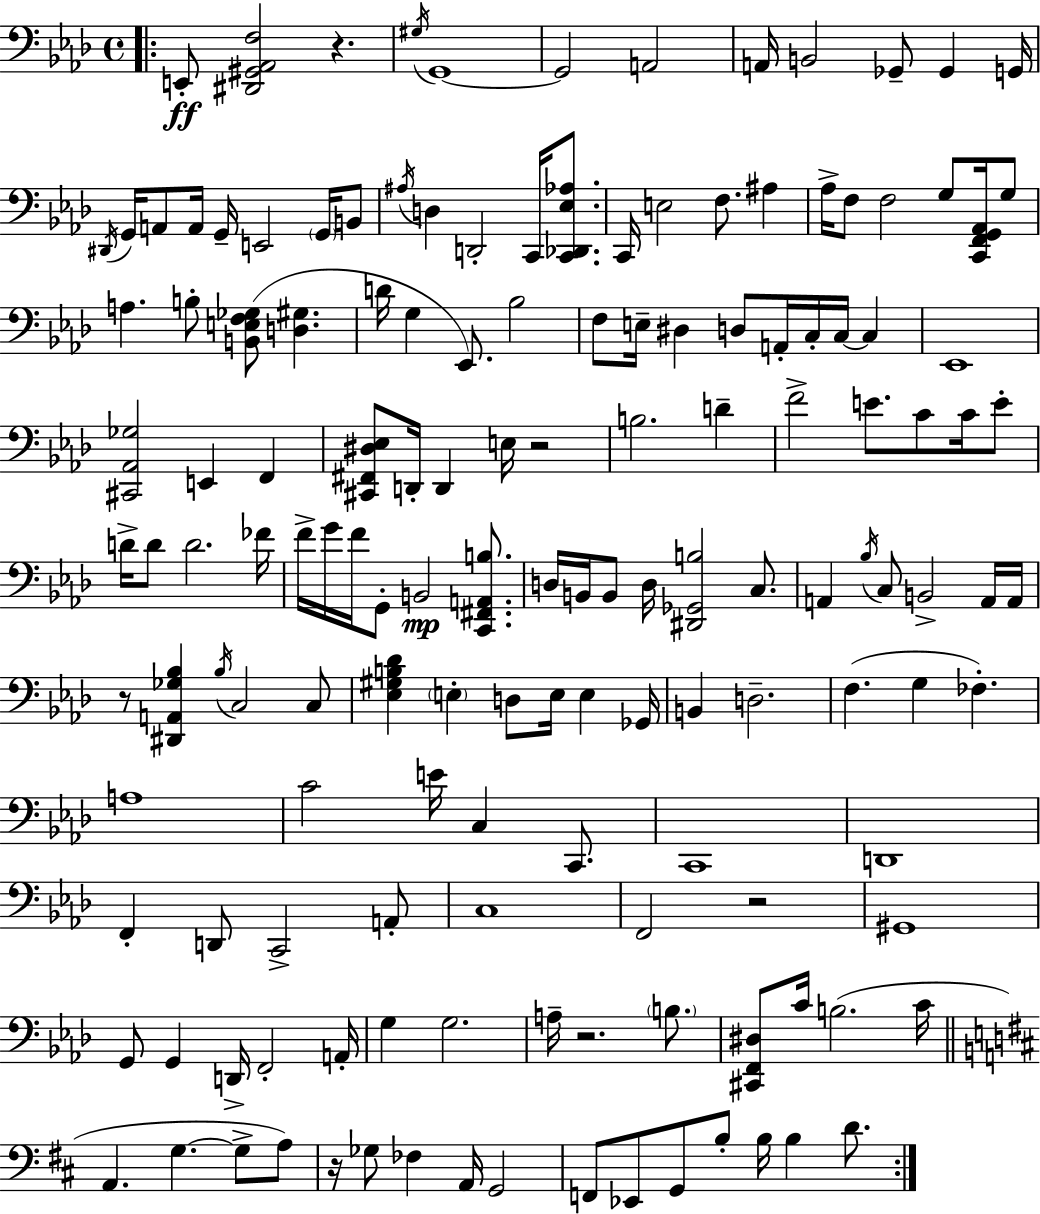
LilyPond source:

{
  \clef bass
  \time 4/4
  \defaultTimeSignature
  \key aes \major
  \repeat volta 2 { \bar ".|:" e,8-.\ff <dis, gis, aes, f>2 r4. | \acciaccatura { gis16 } g,1~ | g,2 a,2 | a,16 b,2 ges,8-- ges,4 g,16 | \break \acciaccatura { dis,16 } g,16 a,8 a,16 g,16-- e,2 \parenthesize g,16 b,8 | \acciaccatura { ais16 } d4 d,2-. c,16 <c, des, ees aes>8. | c,16 e2 f8. ais4 | aes16-> f8 f2 g8 <c, f, g, aes,>16 g8 | \break a4. b8-. <b, e f ges>8( <d gis>4. | d'16 g4 ees,8.) bes2 | f8 e16-- dis4 d8 a,16-. c16-. c16~ c4 | ees,1 | \break <cis, aes, ges>2 e,4 f,4 | <cis, fis, dis ees>8 d,16-. d,4 e16 r2 | b2. d'4-- | f'2-> e'8. c'8 c'16 e'8-. | \break d'16-> d'8 d'2. fes'16 | f'16-> g'16 f'16 g,8-. b,2\mp <c, fis, a, b>8. | d16 b,16 b,8 d16 <dis, ges, b>2 c8. | a,4 \acciaccatura { bes16 } c8 b,2-> a,16 a,16 | \break r8 <dis, a, ges bes>4 \acciaccatura { bes16 } c2 c8 | <ees gis b des'>4 \parenthesize e4-. d8 e16 e4 ges,16 | b,4 d2.-- | f4.( g4 fes4.-.) | \break a1 | c'2 e'16 c4 c,8. | c,1 | d,1 | \break f,4-. d,8 c,2-> a,8-. | c1 | f,2 r2 | gis,1 | \break g,8 g,4 d,16-> f,2-. a,16-. | g4 g2. | a16-- r2. \parenthesize b8. | <cis, f, dis>8 c'16 b2.( c'16 | \break \bar "||" \break \key b \minor a,4. g4.~ g8-> a8) | r16 ges8 fes4 a,16 g,2 | f,8 ees,8 g,8 b8-. b16 b4 d'8. | }
}